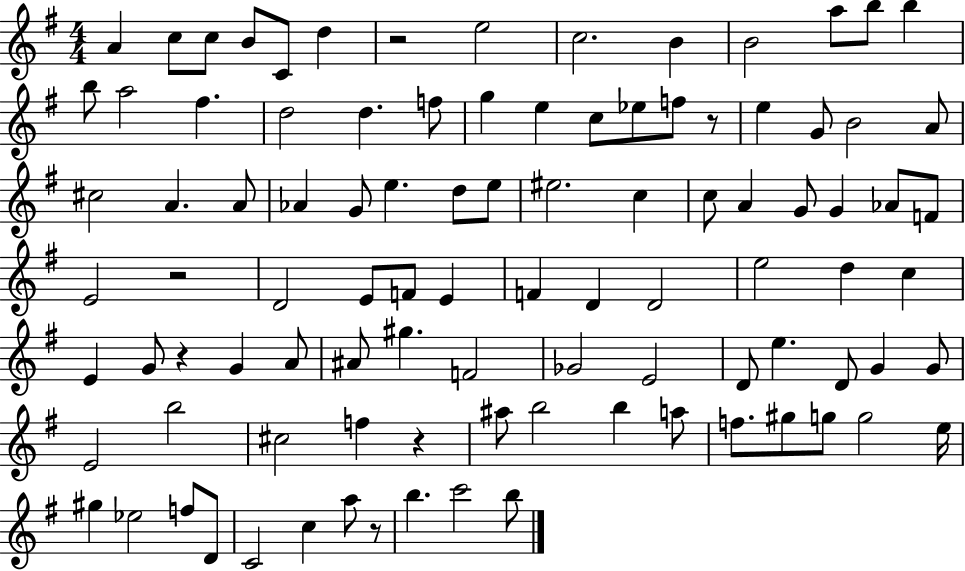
{
  \clef treble
  \numericTimeSignature
  \time 4/4
  \key g \major
  a'4 c''8 c''8 b'8 c'8 d''4 | r2 e''2 | c''2. b'4 | b'2 a''8 b''8 b''4 | \break b''8 a''2 fis''4. | d''2 d''4. f''8 | g''4 e''4 c''8 ees''8 f''8 r8 | e''4 g'8 b'2 a'8 | \break cis''2 a'4. a'8 | aes'4 g'8 e''4. d''8 e''8 | eis''2. c''4 | c''8 a'4 g'8 g'4 aes'8 f'8 | \break e'2 r2 | d'2 e'8 f'8 e'4 | f'4 d'4 d'2 | e''2 d''4 c''4 | \break e'4 g'8 r4 g'4 a'8 | ais'8 gis''4. f'2 | ges'2 e'2 | d'8 e''4. d'8 g'4 g'8 | \break e'2 b''2 | cis''2 f''4 r4 | ais''8 b''2 b''4 a''8 | f''8. gis''8 g''8 g''2 e''16 | \break gis''4 ees''2 f''8 d'8 | c'2 c''4 a''8 r8 | b''4. c'''2 b''8 | \bar "|."
}